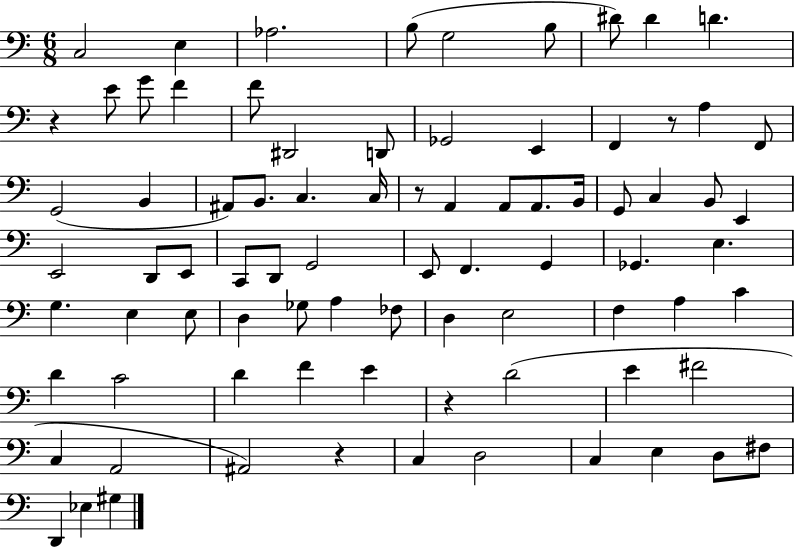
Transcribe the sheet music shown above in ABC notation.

X:1
T:
M:6/8
L:1/8
K:C clef=bass
C,4 E,2 | _A,6 | (B, G,4 B, | ^D) ^D2 =D3 |
z2 E G F2 | F ^D,,4 =D,, | _G,,4 E,,2 | F,,2 z A,2 F,, |
(G,,4 B,,2 | ^A,,) B,,3/2 C,3 C,/2 | z A,,2 A,, A,,3/2 B,,/2 | G,, C,2 B,, E,,2 |
E,,4 D,, E,, | C,, D,, G,,4 | E,, F,,3 G,,2 | _G,,3 E,3 |
G,3 E,2 E, | D,2 _G, A,2 _F, | D,2 E,4 | F,2 A,2 C2 |
D2 C4 | D2 F2 E2 | z2 (D4 | E2 ^F4 |
C,2 A,,4 | ^A,,4) z2 | C,2 D,4 | C,2 E,2 D, ^F, |
D,,2 _E,2 ^G,2 |]